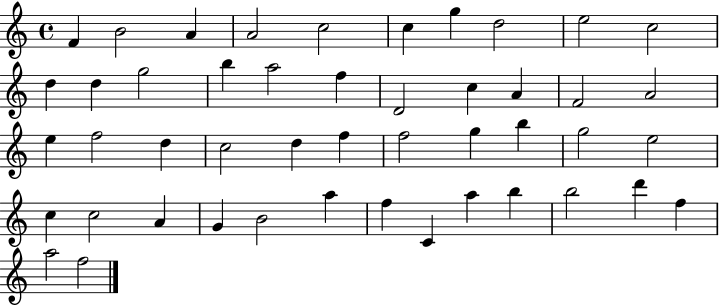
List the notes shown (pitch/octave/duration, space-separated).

F4/q B4/h A4/q A4/h C5/h C5/q G5/q D5/h E5/h C5/h D5/q D5/q G5/h B5/q A5/h F5/q D4/h C5/q A4/q F4/h A4/h E5/q F5/h D5/q C5/h D5/q F5/q F5/h G5/q B5/q G5/h E5/h C5/q C5/h A4/q G4/q B4/h A5/q F5/q C4/q A5/q B5/q B5/h D6/q F5/q A5/h F5/h